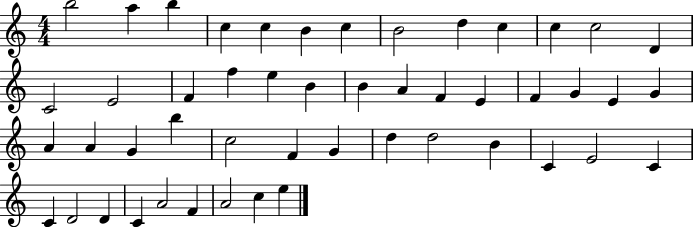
X:1
T:
M:4/4
L:1/8
K:C
b4 a2 b2 | c2 c2 B2 c2 | B4 d2 c2 | c2 c4 D2 |
C4 E4 | F2 f2 e2 B2 | B2 A2 F2 E2 | F2 G2 E2 G2 |
A2 A2 G2 b2 | c4 F2 G2 | d2 d4 B2 | C2 E4 C2 |
C2 D4 D2 | C2 A4 F2 | A4 c2 e2 |]